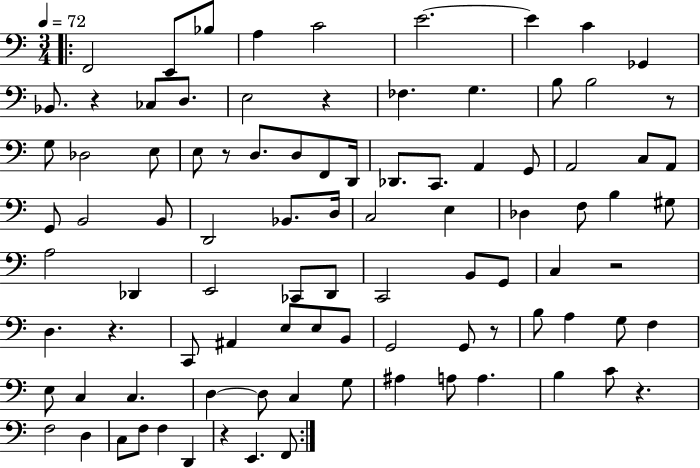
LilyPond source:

{
  \clef bass
  \numericTimeSignature
  \time 3/4
  \key c \major
  \tempo 4 = 72
  \repeat volta 2 { \bar ".|:" f,2 e,8 bes8 | a4 c'2 | e'2.~ | e'4 c'4 ges,4 | \break bes,8. r4 ces8 d8. | e2 r4 | fes4. g4. | b8 b2 r8 | \break g8 des2 e8 | e8 r8 d8. d8 f,8 d,16 | des,8. c,8. a,4 g,8 | a,2 c8 a,8 | \break g,8 b,2 b,8 | d,2 bes,8. d16 | c2 e4 | des4 f8 b4 gis8 | \break a2 des,4 | e,2 ces,8 d,8 | c,2 b,8 g,8 | c4 r2 | \break d4. r4. | c,8 ais,4 e8 e8 b,8 | g,2 g,8 r8 | b8 a4 g8 f4 | \break e8 c4 c4. | d4~ d8 c4 g8 | ais4 a8 a4. | b4 c'8 r4. | \break f2 d4 | c8 f8 f4 d,4 | r4 e,4. f,8 | }
}